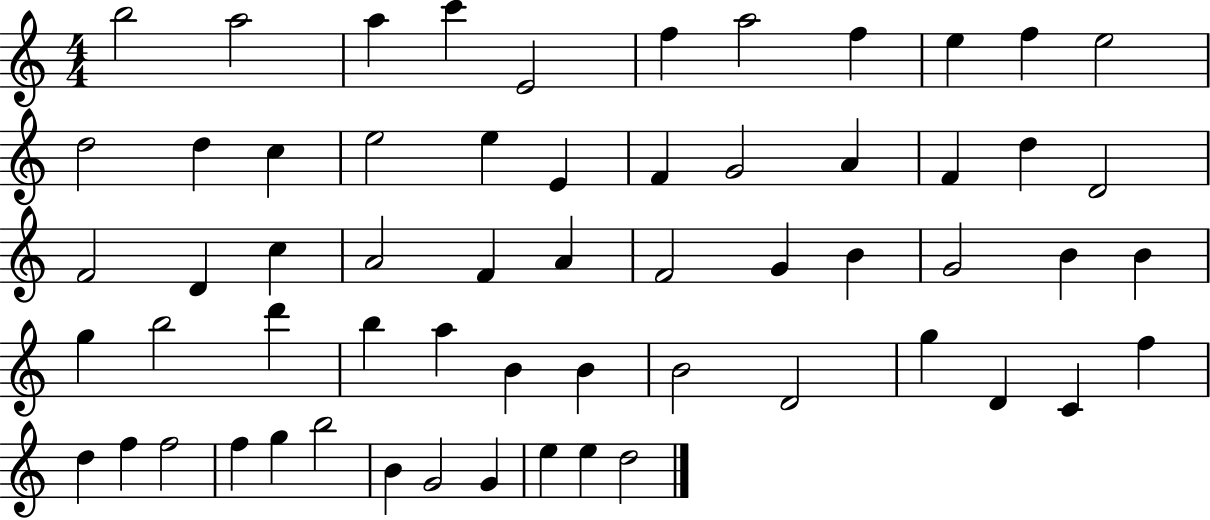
X:1
T:
M:4/4
L:1/8
K:C
b4 a4 | a2 c'2 E4 | f2 a4 f2 | e2 f2 e4 |
d4 d2 c2 | e4 e2 E2 | F2 G4 A2 | F2 d2 D4 |
F4 D2 c2 | A4 F2 A2 | F4 G2 B2 | G4 B2 B2 |
g2 b4 d'2 | b2 a2 B2 B2 | B4 D4 | g2 D2 C2 f2 |
d2 f2 f4 | f2 g2 b4 | B2 G4 G2 | e2 e2 d4 |]